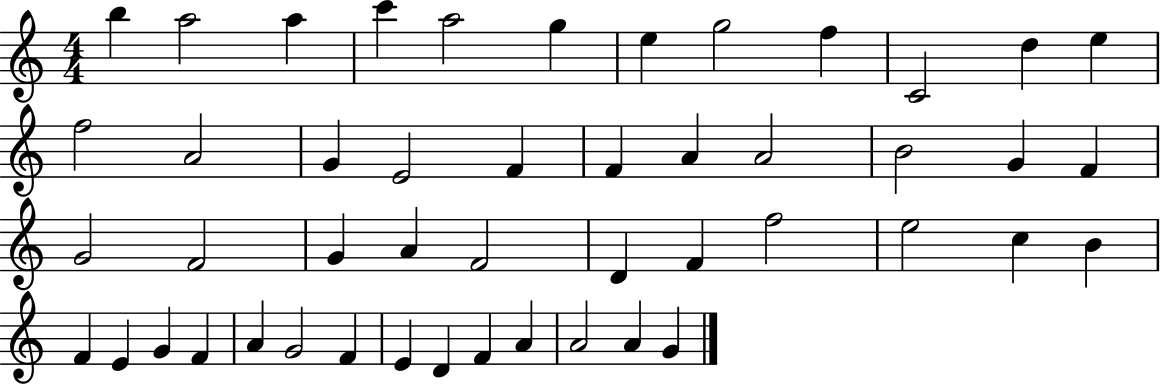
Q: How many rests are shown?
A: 0